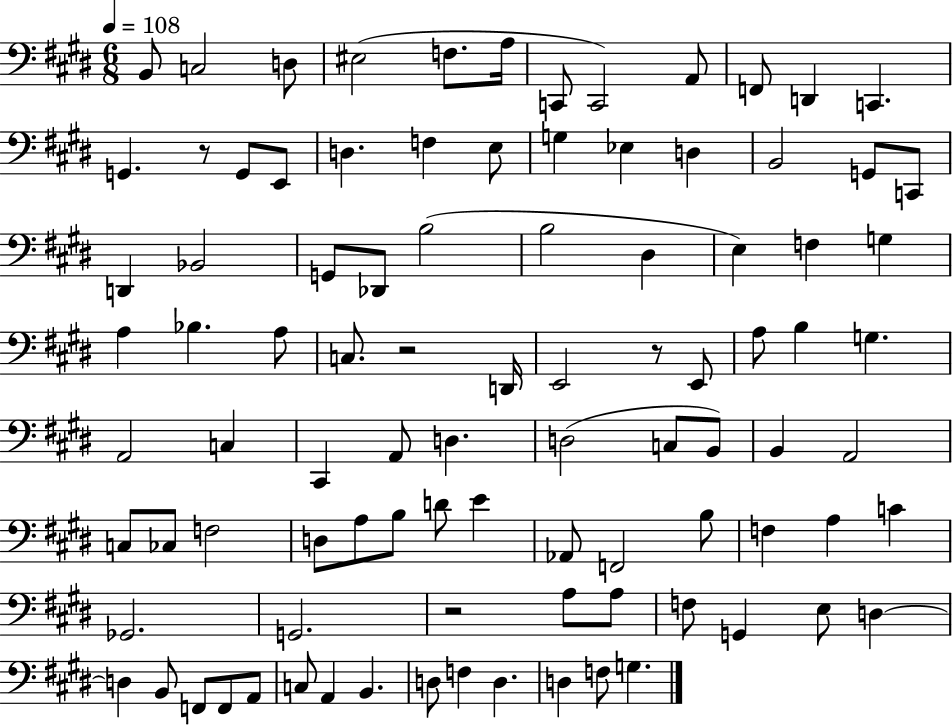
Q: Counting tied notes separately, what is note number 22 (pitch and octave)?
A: B2